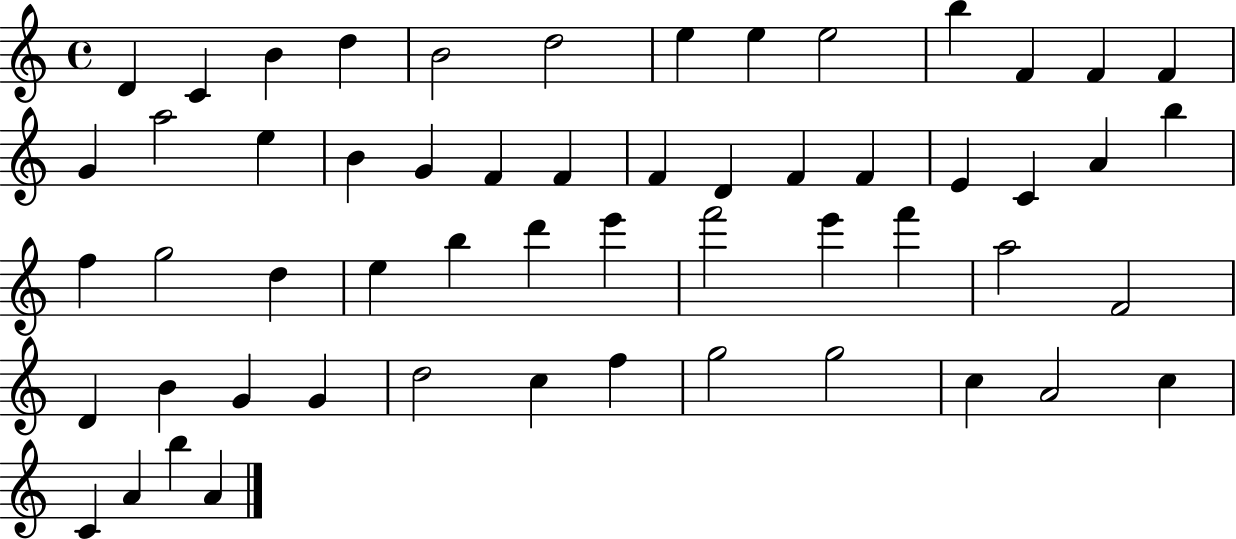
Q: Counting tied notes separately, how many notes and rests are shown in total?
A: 56